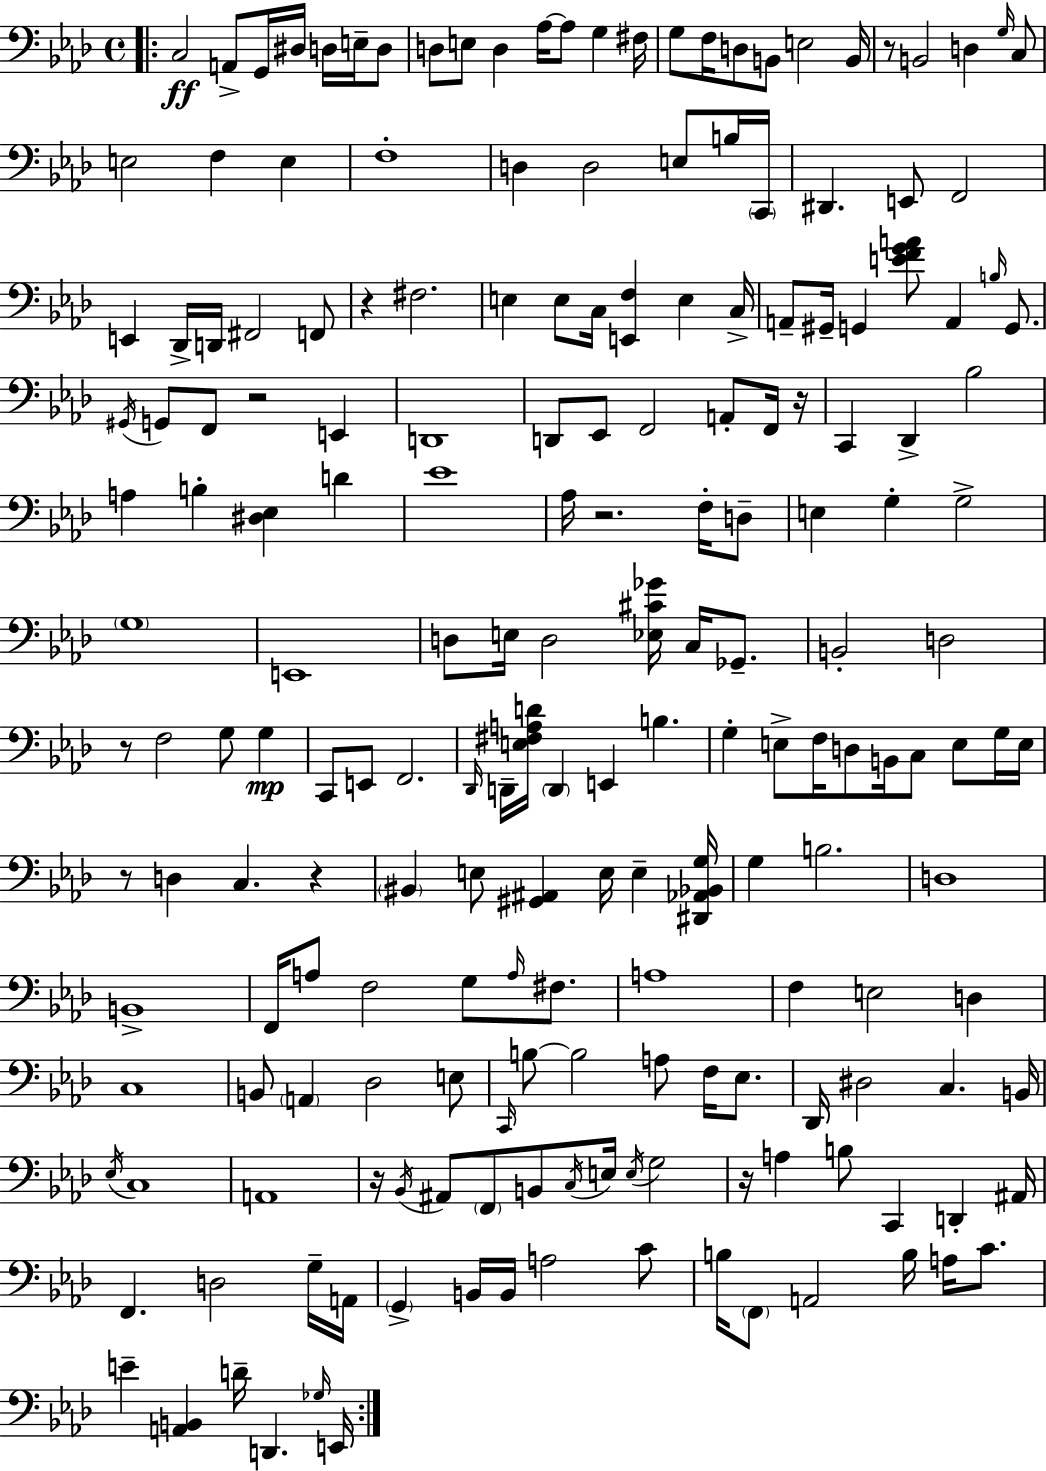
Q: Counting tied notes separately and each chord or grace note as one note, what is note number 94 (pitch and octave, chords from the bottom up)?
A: E2